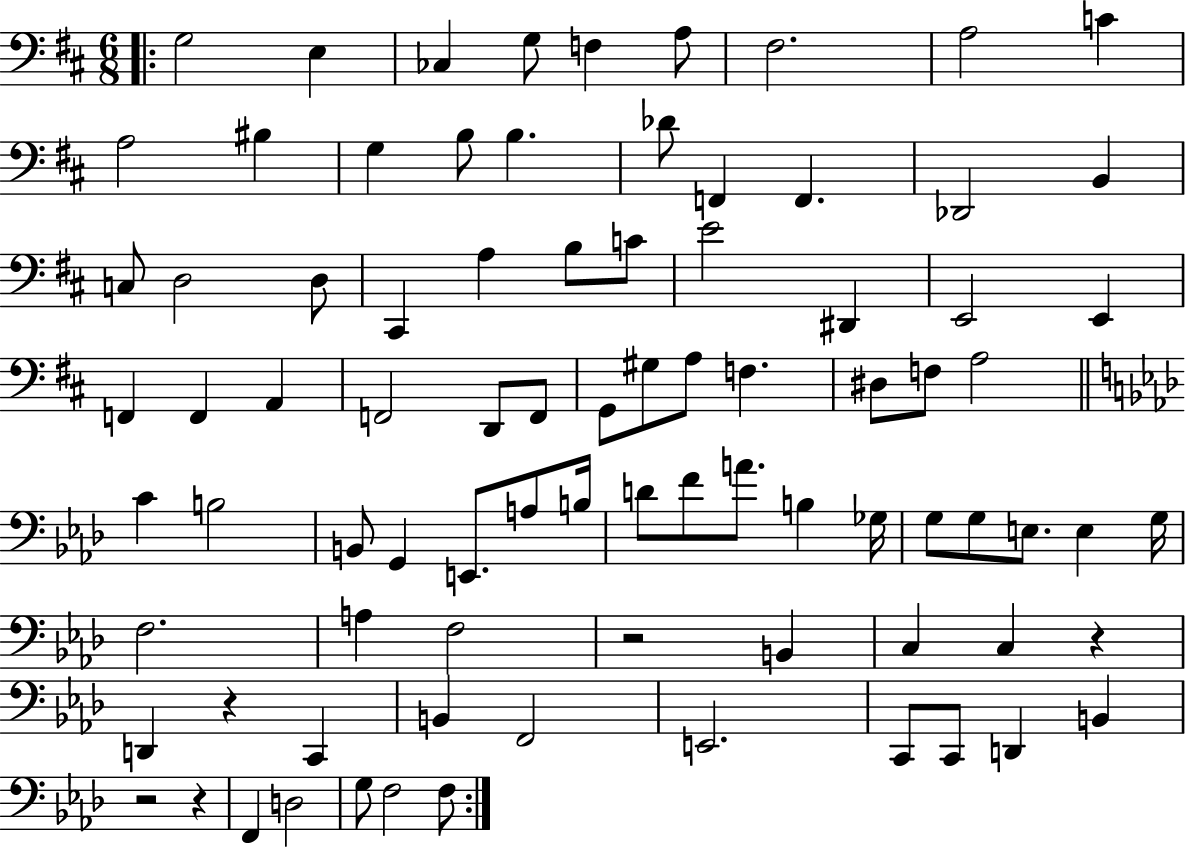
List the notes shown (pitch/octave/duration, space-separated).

G3/h E3/q Cb3/q G3/e F3/q A3/e F#3/h. A3/h C4/q A3/h B#3/q G3/q B3/e B3/q. Db4/e F2/q F2/q. Db2/h B2/q C3/e D3/h D3/e C#2/q A3/q B3/e C4/e E4/h D#2/q E2/h E2/q F2/q F2/q A2/q F2/h D2/e F2/e G2/e G#3/e A3/e F3/q. D#3/e F3/e A3/h C4/q B3/h B2/e G2/q E2/e. A3/e B3/s D4/e F4/e A4/e. B3/q Gb3/s G3/e G3/e E3/e. E3/q G3/s F3/h. A3/q F3/h R/h B2/q C3/q C3/q R/q D2/q R/q C2/q B2/q F2/h E2/h. C2/e C2/e D2/q B2/q R/h R/q F2/q D3/h G3/e F3/h F3/e